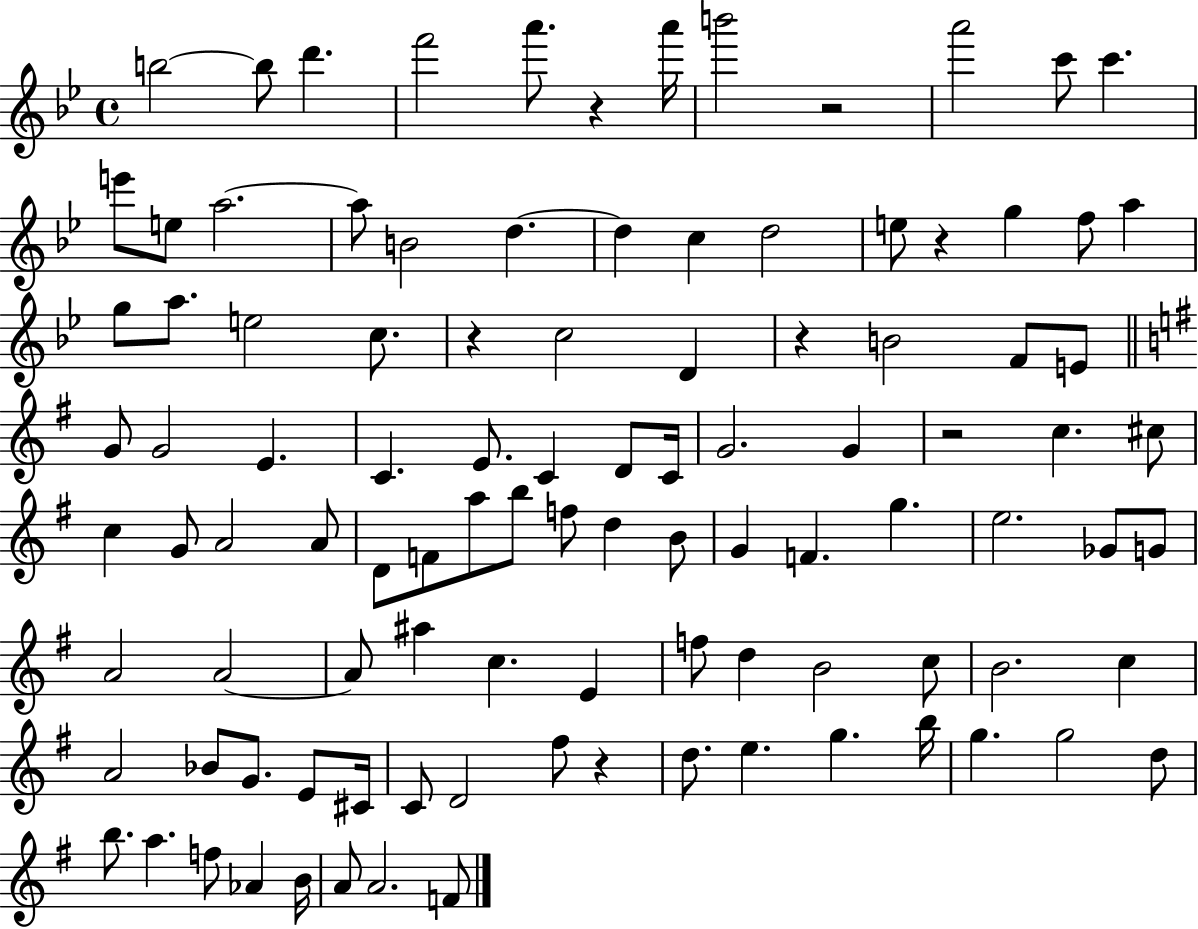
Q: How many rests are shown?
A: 7